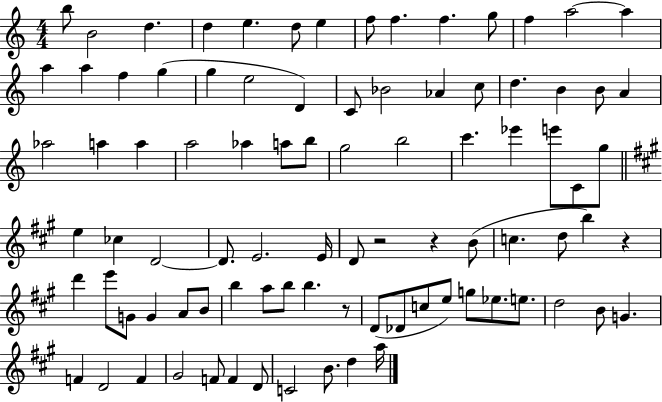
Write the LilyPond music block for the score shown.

{
  \clef treble
  \numericTimeSignature
  \time 4/4
  \key c \major
  b''8 b'2 d''4. | d''4 e''4. d''8 e''4 | f''8 f''4. f''4. g''8 | f''4 a''2~ a''4 | \break a''4 a''4 f''4 g''4( | g''4 e''2 d'4) | c'8 bes'2 aes'4 c''8 | d''4. b'4 b'8 a'4 | \break aes''2 a''4 a''4 | a''2 aes''4 a''8 b''8 | g''2 b''2 | c'''4. ees'''4 e'''8 c'8 g''8 | \break \bar "||" \break \key a \major e''4 ces''4 d'2~ | d'8. e'2. e'16 | d'8 r2 r4 b'8( | c''4. d''8 b''4) r4 | \break d'''4 e'''8 g'8 g'4 a'8 b'8 | b''4 a''8 b''8 b''4. r8 | d'8( des'8 c''8 e''8) g''8 ees''8. e''8. | d''2 b'8 g'4. | \break f'4 d'2 f'4 | gis'2 f'8 f'4 d'8 | c'2 b'8. d''4 a''16 | \bar "|."
}